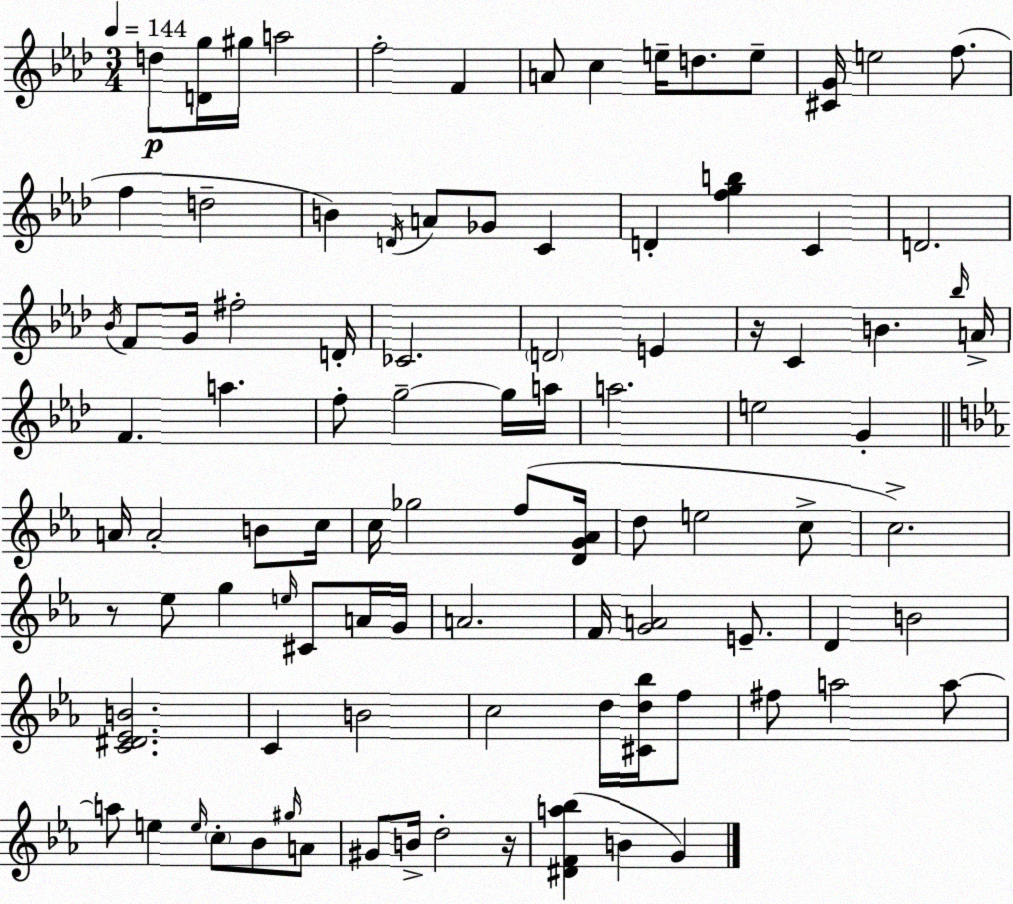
X:1
T:
M:3/4
L:1/8
Q:1/4=144
K:Ab
!p!=d [=Dg]/2 ^g/2 =a4 | .f4 F2 | =A c2 !tenuto!=e/2 =d3/2 !tenuto!=e | [^CG]/2 =e4 (f3/2 |
f2 !tenuto!=d4 | =B2) {/=D/2} =A _G C2 | .=D2 [fg=b]2 C2 | =D6 |
{/B/2} F G/2 .^f4 .=D/2 | _C6 | =D4 =E2 | z/2 C2 =B3 {_b/2} !accent!=A/2 |
F3 =a3 | .f !tenuto!g4- g/2 =a/2 | =a6 | =e4 .G2 ||
K:Cm
=A/2 .=A4 =B c/2 | c/2 _g4 (f [D=GA]/2 | d =e4 !accent!c | !accent!c6) |
z e g2 {=e/2} ^C =A/2 G/2 | =A6 | F/2 [G=A]4 !tenuto!=E3/2 | D2 =B4 |
[C^DE=B]6 | C2 =B4 | c4 d/2 [^Cdb]/2 f | ^f =a4 =a- |
=a =e2 {=e/2} .c B {^g/2} =A | ^G !accent!=B/2 .d4 z/2 | ([^DF=ab]2 =B2 G2) |]